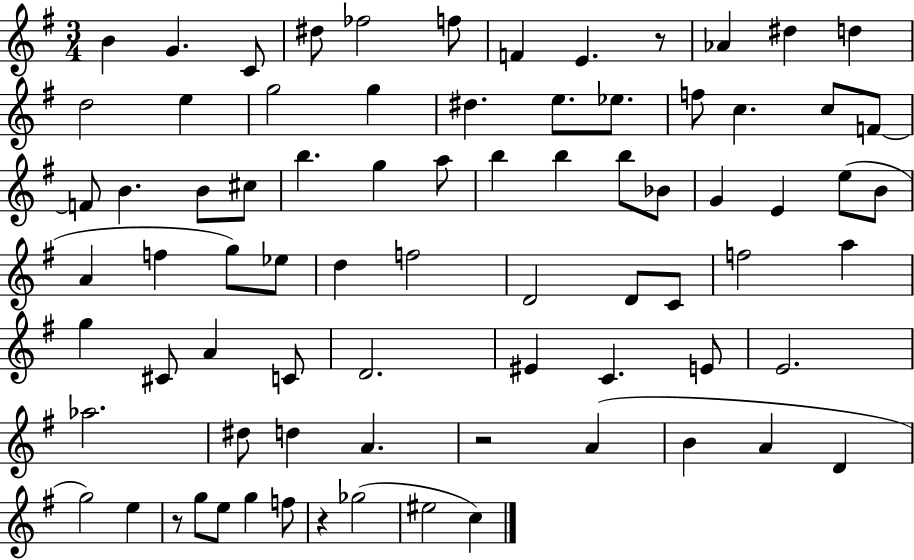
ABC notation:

X:1
T:
M:3/4
L:1/8
K:G
B2 G3 C | ^d _f4 =f | =F2 E3 z | _A2 ^d2 =d2 |
d4 e2 | g4 g2 | ^d3 e3/2 _e3/2 | =f c3 c =F- |
=F B3 B ^c | b3 g2 a | b2 b2 b _B | G2 E2 (e B |
A2 =f2 g) _e | d2 =f4 | D4 D C | =f4 a2 |
g2 ^C A2 =C | D6 | ^E2 C3 =E | E6 |
_a6 | ^d =d2 A3 | z4 (A2 | B2 A2 D2 |
g4) e2 | z g e g2 =f | z2 (_g4 | ^e4 c2) |]